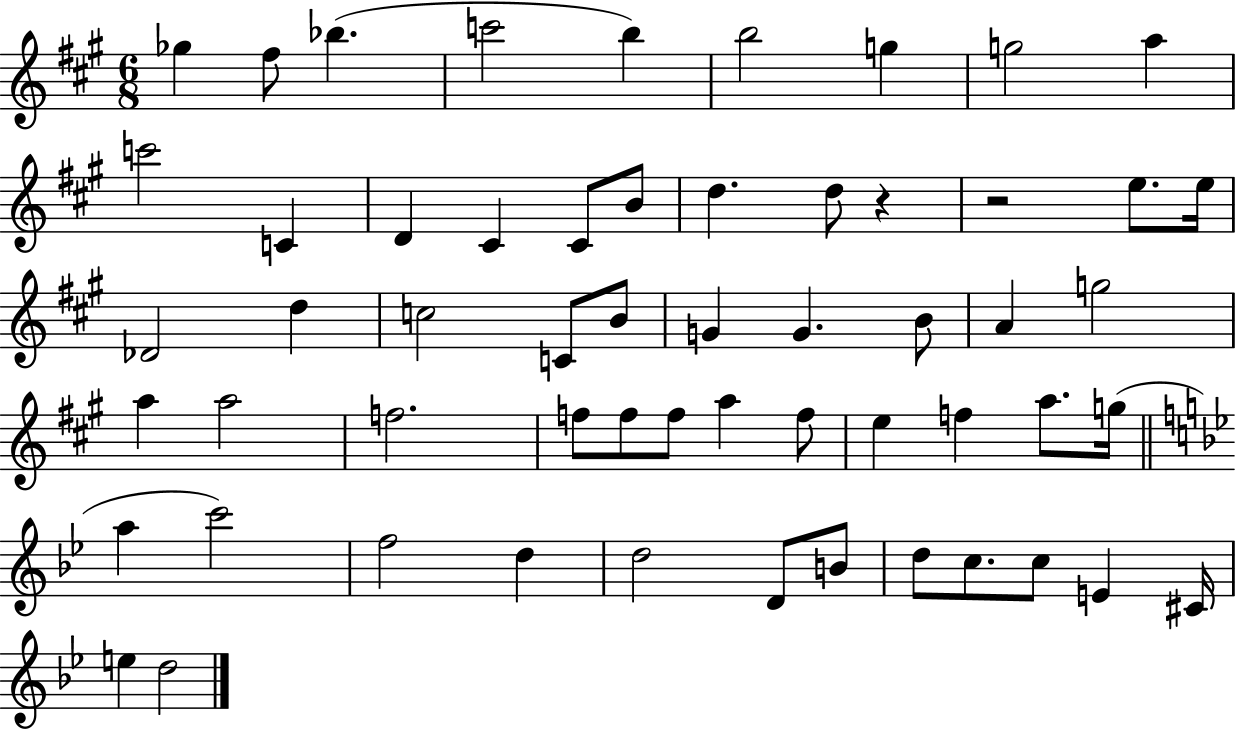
{
  \clef treble
  \numericTimeSignature
  \time 6/8
  \key a \major
  ges''4 fis''8 bes''4.( | c'''2 b''4) | b''2 g''4 | g''2 a''4 | \break c'''2 c'4 | d'4 cis'4 cis'8 b'8 | d''4. d''8 r4 | r2 e''8. e''16 | \break des'2 d''4 | c''2 c'8 b'8 | g'4 g'4. b'8 | a'4 g''2 | \break a''4 a''2 | f''2. | f''8 f''8 f''8 a''4 f''8 | e''4 f''4 a''8. g''16( | \break \bar "||" \break \key bes \major a''4 c'''2) | f''2 d''4 | d''2 d'8 b'8 | d''8 c''8. c''8 e'4 cis'16 | \break e''4 d''2 | \bar "|."
}